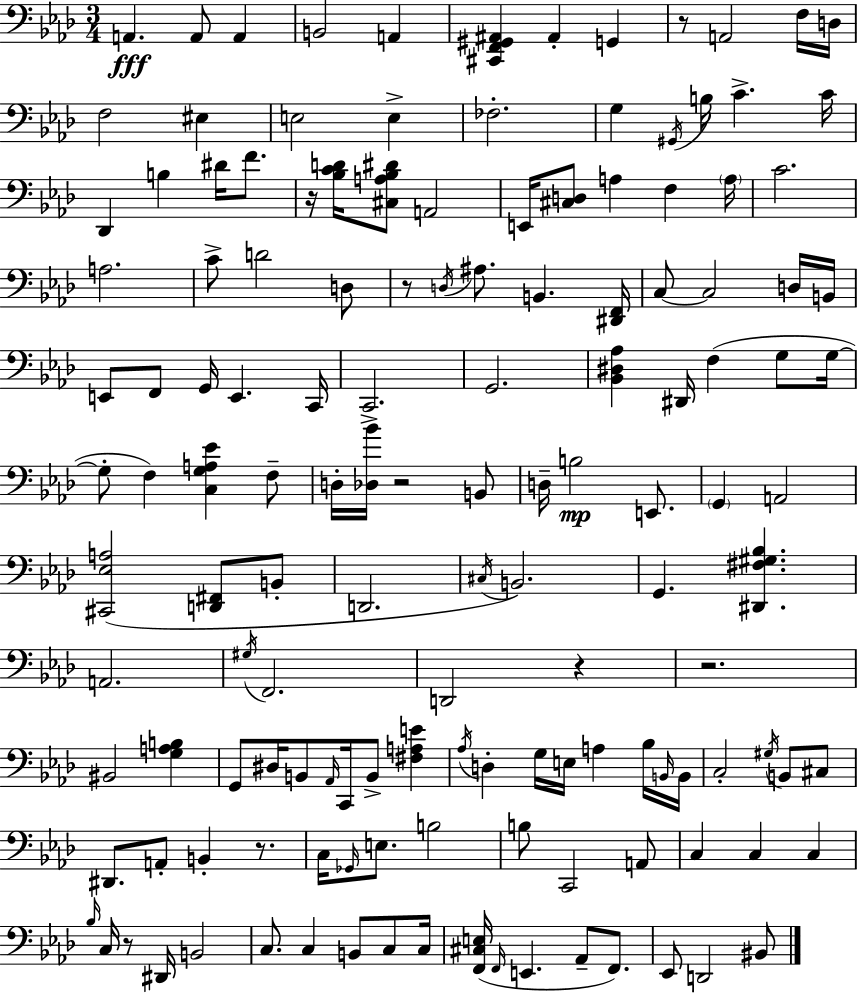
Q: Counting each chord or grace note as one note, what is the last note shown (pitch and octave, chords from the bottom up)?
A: B#2